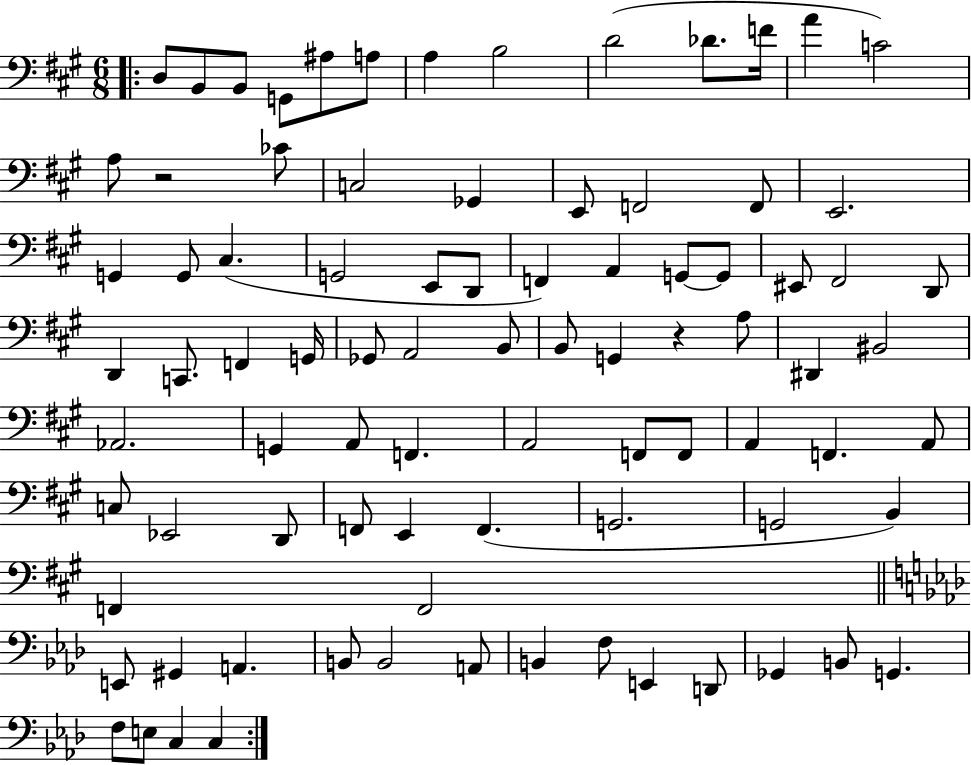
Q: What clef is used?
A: bass